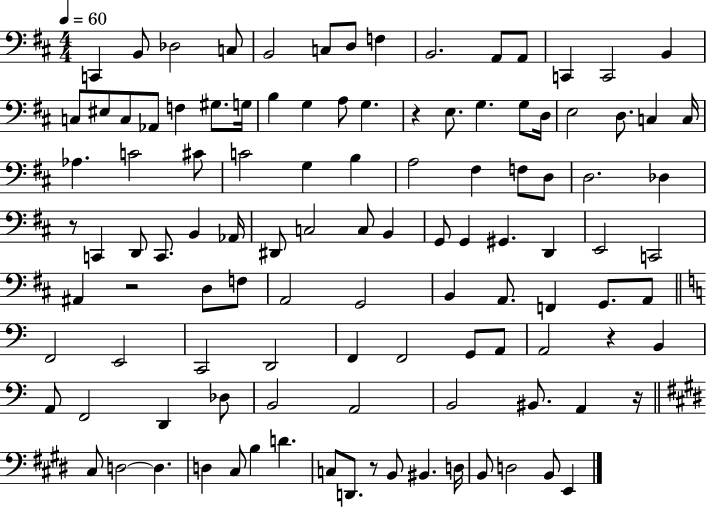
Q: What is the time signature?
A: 4/4